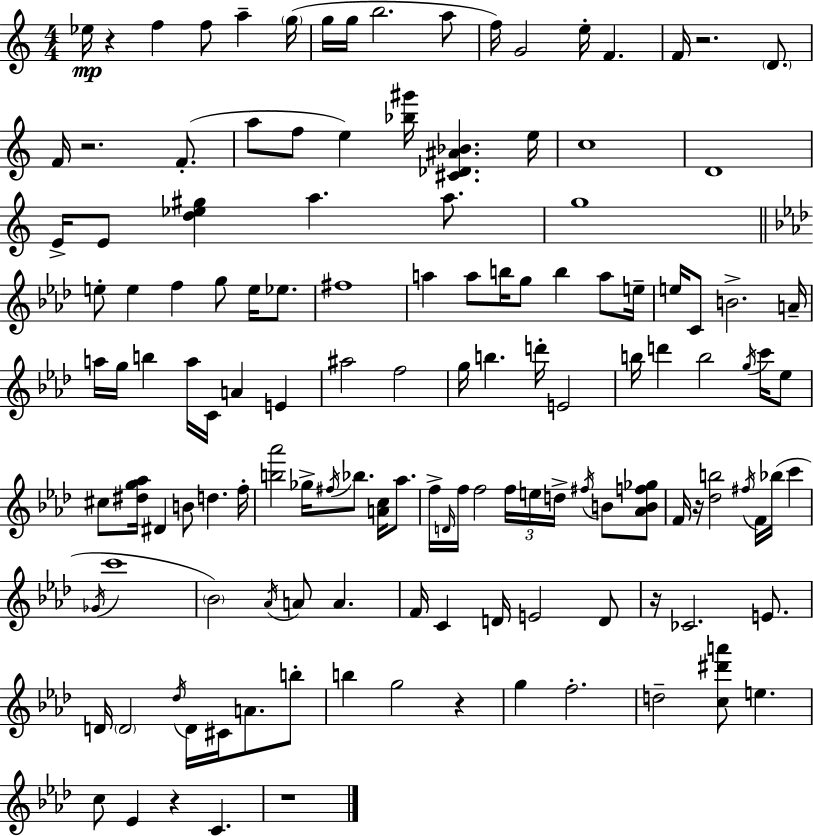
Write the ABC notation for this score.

X:1
T:
M:4/4
L:1/8
K:C
!mp!_e/2 z2 f2 f !tenuto!a2 (g/2 | g/2 g/2 b6 a | f/2) G4 .e/2 F3 | F/2 z6 D3/2 |
F/2 z6 (.F3/2 | a f e2) [_b^g']/2 [^C_D^A_B]3 e/2 | c8 | D8 |
!accent!E/2 E [d_e^g]2 a3 a3/2 | g8 ||
K:Ab
.=e =e2 f2 g =e/2 _e3/2 | ^f8 | =a2 =a =b/2 g =b2 =a !tenuto!=e/2 | =e/2 C !accent!=B6 !tenuto!=A/2 |
=a/2 g/2 =b2 =a/2 C/2 =A2 =E2 | ^a4 f4 | g/2 =b3 .=d'/2 =E4 | =b/2 =d'2 =b4 {/g/2} c'/2 e |
^c [^dga]/2 ^D2 =B =d3 .f/2 | [=ba']4 !accent!_g/2 {/^f/2} _b3/2 [=Ac]/2 _a3/2 | !accent!f/2 {=D/2} f/2 f4 (3f/2 =e/2 !accent!=d/2 {/^f/2} =B [A=B=f_g] | F/2 z/2 [d=b]4 {/^f/2} =F/2 (_b/2 c'2 |
{/_G/2} c'8 | B4) {/A/2} =A =A3 | F/2 C2 =D/2 =E4 =D | z/2 _C6 =E3/2 |
=D/2 =D4 {/_d/2} =D/2 ^C/2 =A3/2 .=b | =b2 g4 z2 | g2 .f6 | !tenuto!=d4 [c^d'=a'] =e3 |
c E2 z2 C3 | z8 |]